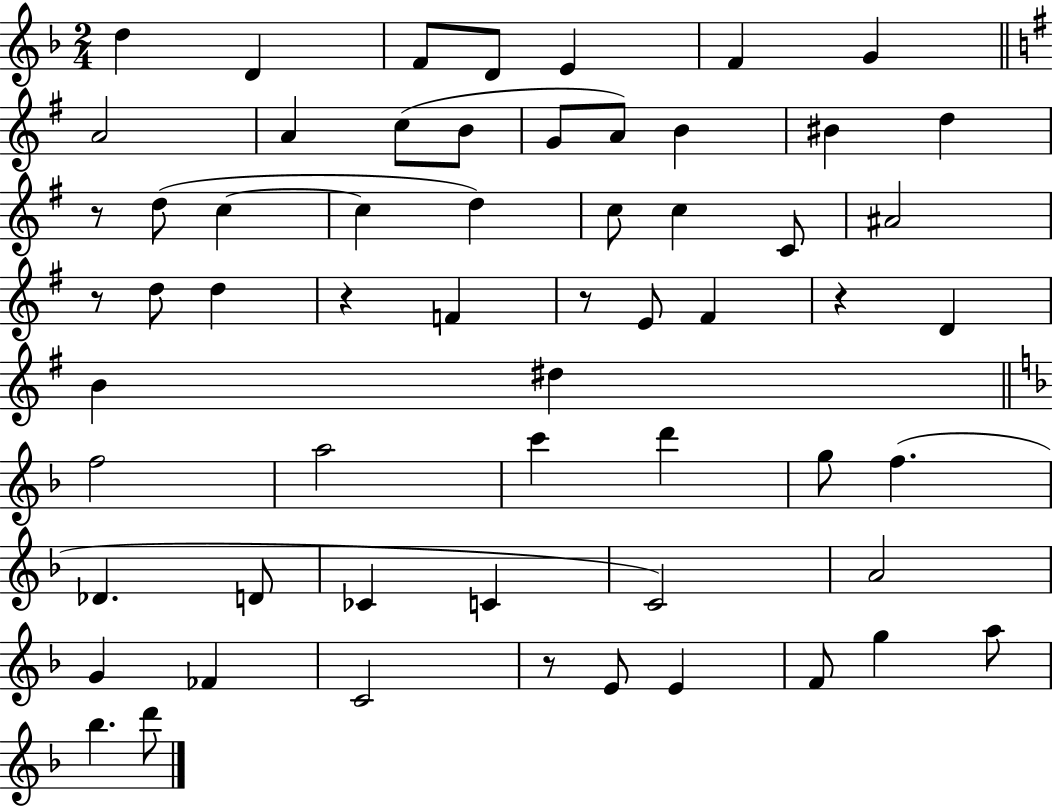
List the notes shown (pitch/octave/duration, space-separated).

D5/q D4/q F4/e D4/e E4/q F4/q G4/q A4/h A4/q C5/e B4/e G4/e A4/e B4/q B#4/q D5/q R/e D5/e C5/q C5/q D5/q C5/e C5/q C4/e A#4/h R/e D5/e D5/q R/q F4/q R/e E4/e F#4/q R/q D4/q B4/q D#5/q F5/h A5/h C6/q D6/q G5/e F5/q. Db4/q. D4/e Cb4/q C4/q C4/h A4/h G4/q Fb4/q C4/h R/e E4/e E4/q F4/e G5/q A5/e Bb5/q. D6/e